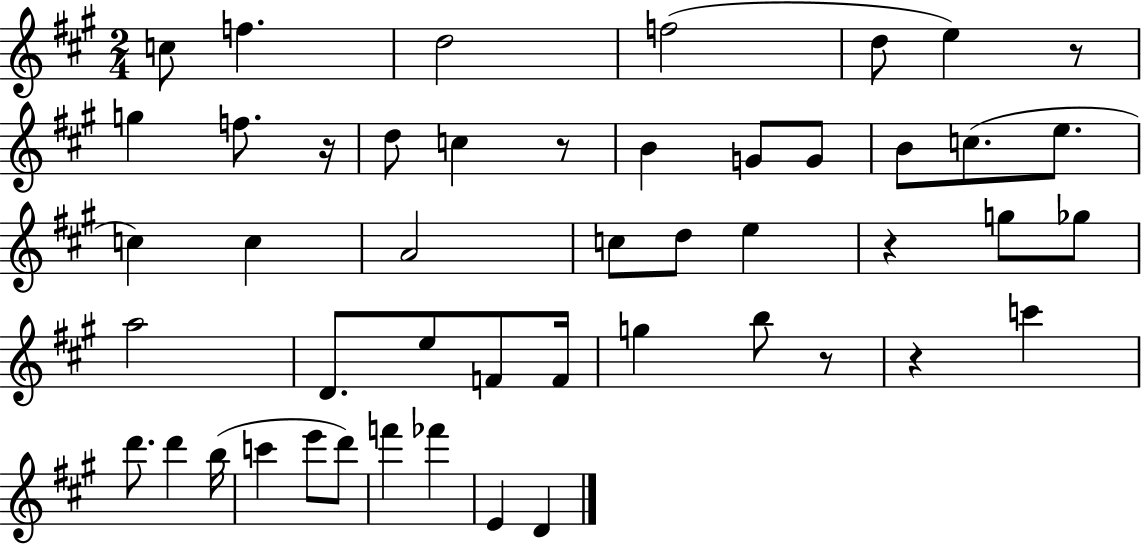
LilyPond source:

{
  \clef treble
  \numericTimeSignature
  \time 2/4
  \key a \major
  c''8 f''4. | d''2 | f''2( | d''8 e''4) r8 | \break g''4 f''8. r16 | d''8 c''4 r8 | b'4 g'8 g'8 | b'8 c''8.( e''8. | \break c''4) c''4 | a'2 | c''8 d''8 e''4 | r4 g''8 ges''8 | \break a''2 | d'8. e''8 f'8 f'16 | g''4 b''8 r8 | r4 c'''4 | \break d'''8. d'''4 b''16( | c'''4 e'''8 d'''8) | f'''4 fes'''4 | e'4 d'4 | \break \bar "|."
}